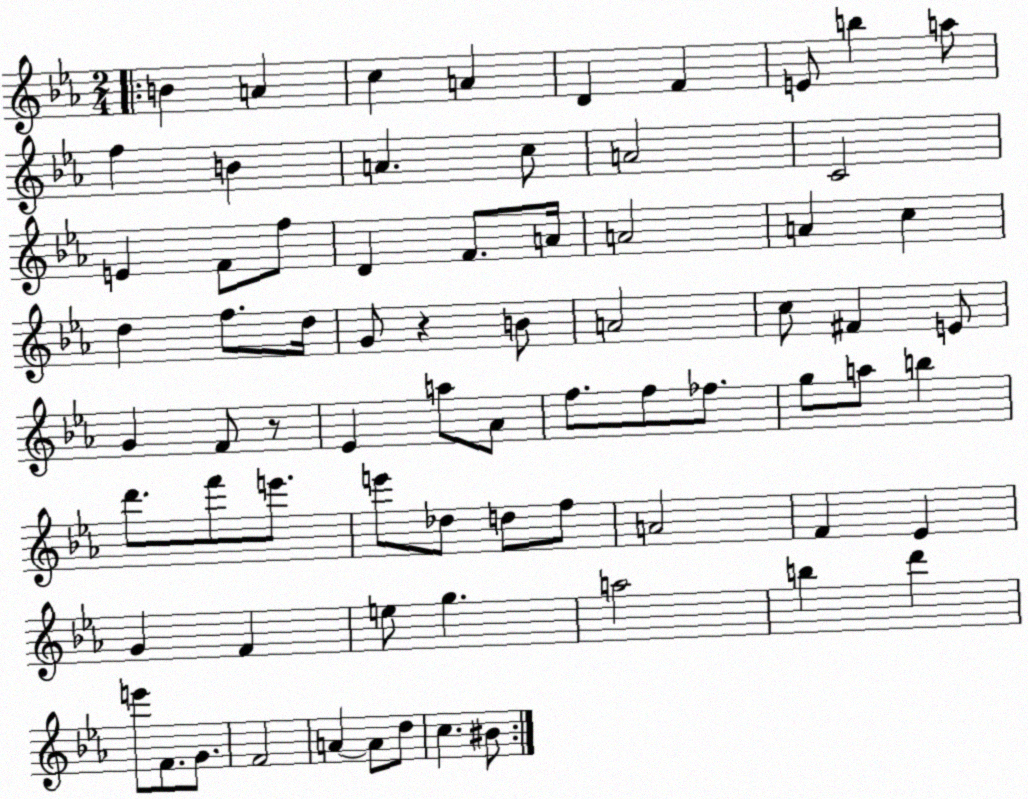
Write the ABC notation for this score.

X:1
T:
M:2/4
L:1/8
K:Eb
|: =B2 =A2 | c2 =A2 | D2 F2 | =E =b2 =a |
f2 =B2 | =A3 c | =A4 | C4 |
=E2 F f | D2 F3/2 =A/2 | =A4 | =A2 c2 |
d2 f3/2 d/2 | G z2 =B | =A4 | c ^F2 =E |
G2 F z | E2 =a _A | f3/2 f _f3/2 | g =a =b2 |
d'3/2 f' =e'3/2 | =e' _d =d f | =A4 | F2 E2 |
G2 F2 | =e g3 | =a4 | =b2 d'2 |
=e' F3/2 G3/2 | F4 | =A2- =A d | c3 ^B :|